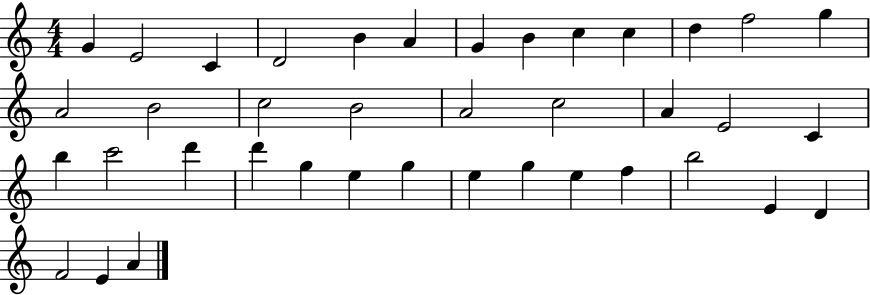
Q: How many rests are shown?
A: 0